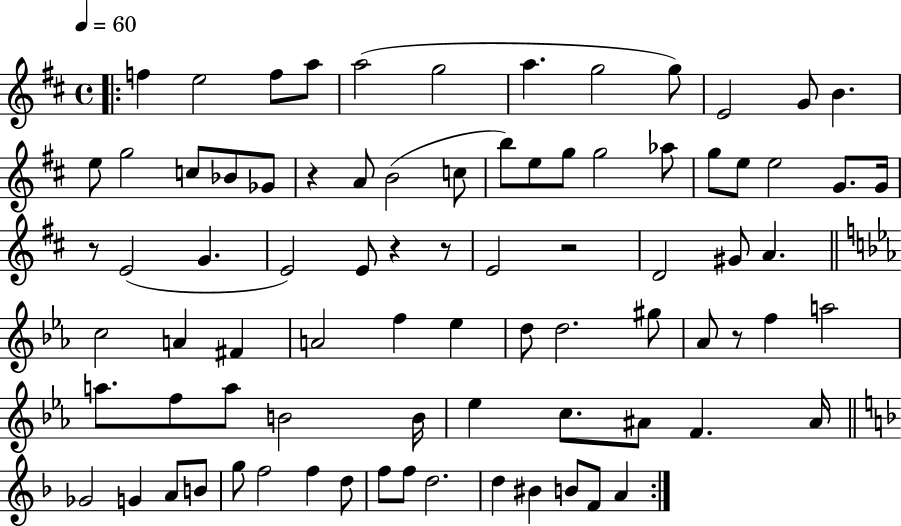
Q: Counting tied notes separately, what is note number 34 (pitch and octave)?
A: E4